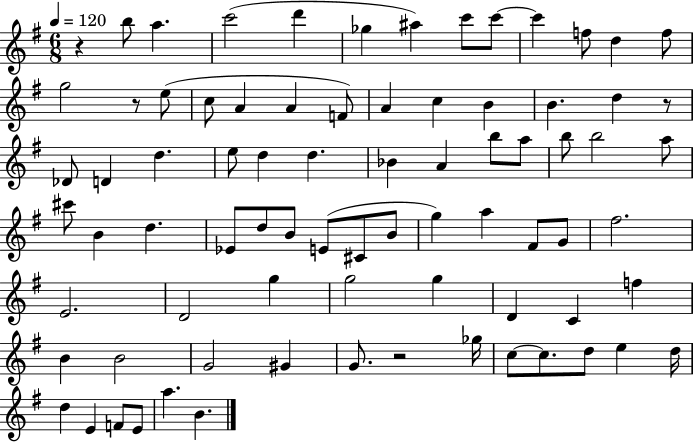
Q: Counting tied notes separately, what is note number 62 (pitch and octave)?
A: G#4